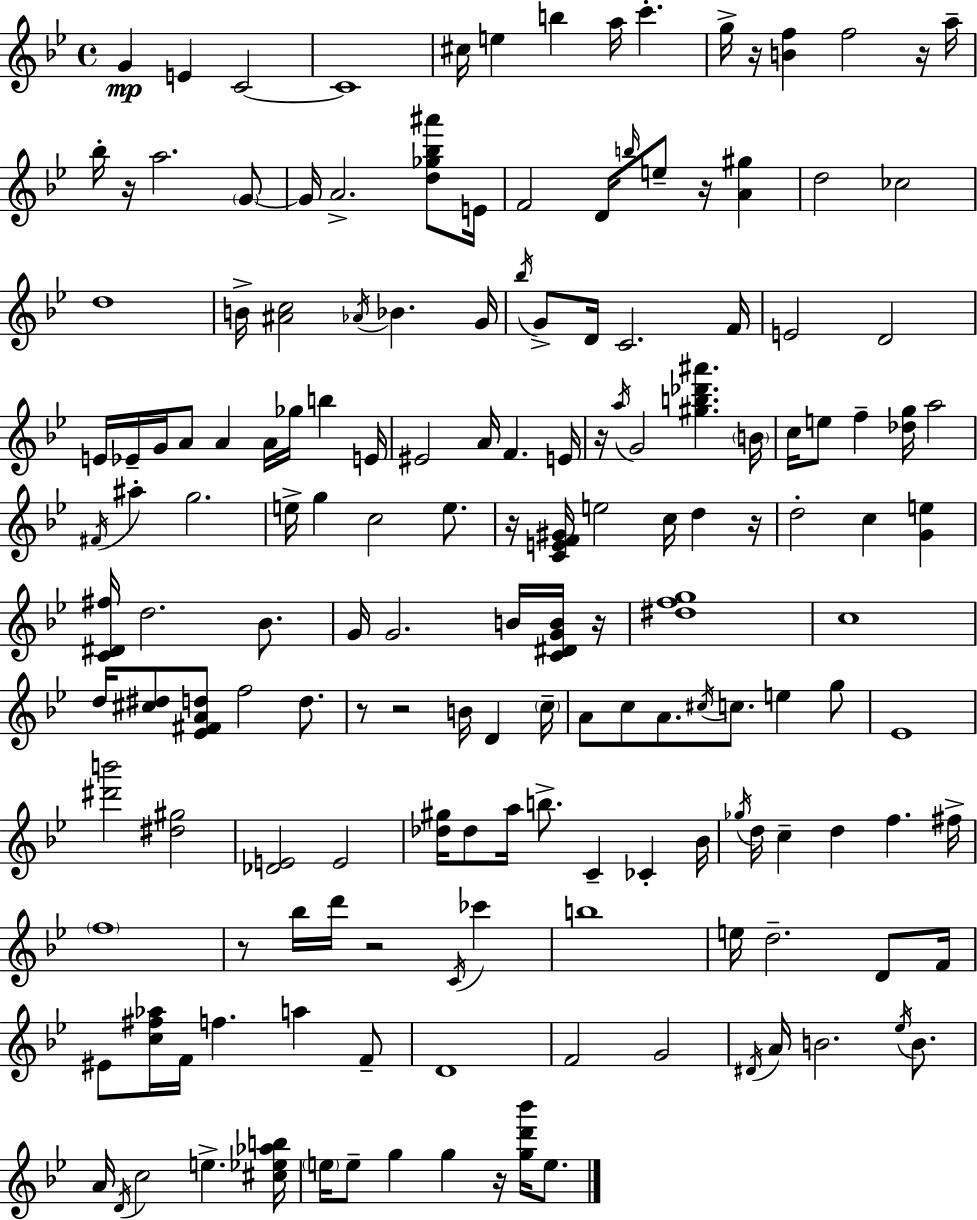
G4/q E4/q C4/h C4/w C#5/s E5/q B5/q A5/s C6/q. G5/s R/s [B4,F5]/q F5/h R/s A5/s Bb5/s R/s A5/h. G4/e G4/s A4/h. [D5,Gb5,Bb5,A#6]/e E4/s F4/h D4/s {B5/s} E5/e R/s [A4,G#5]/q D5/h Cb5/h D5/w B4/s [A#4,C5]/h {Ab4/s} Bb4/q. G4/s {Bb5/s} G4/e D4/s C4/h. F4/s E4/h D4/h E4/s Eb4/s G4/s A4/e A4/q A4/s Gb5/s B5/q E4/s E#4/h A4/s F4/q. E4/s R/s {A5/s} G4/h [G#5,B5,Db6,A#6]/q. B4/s C5/s E5/e F5/q [Db5,G5]/s A5/h {F#4/s} A#5/q G5/h. E5/s G5/q C5/h E5/e. R/s [C4,E4,F4,G#4]/s E5/h C5/s D5/q R/s D5/h C5/q [G4,E5]/q [C4,D#4,F#5]/s D5/h. Bb4/e. G4/s G4/h. B4/s [C4,D#4,G4,B4]/s R/s [D#5,F5,G5]/w C5/w D5/s [C#5,D#5]/e [Eb4,F#4,A4,D5]/e F5/h D5/e. R/e R/h B4/s D4/q C5/s A4/e C5/e A4/e. {C#5/s} C5/e. E5/q G5/e Eb4/w [D#6,B6]/h [D#5,G#5]/h [Db4,E4]/h E4/h [Db5,G#5]/s Db5/e A5/s B5/e. C4/q Cb4/q Bb4/s {Gb5/s} D5/s C5/q D5/q F5/q. F#5/s F5/w R/e Bb5/s D6/s R/h {C4/s} Cb6/q B5/w E5/s D5/h. D4/e F4/s E#4/e [C5,F#5,Ab5]/s F4/s F5/q. A5/q F4/e D4/w F4/h G4/h {D#4/s} A4/s B4/h. {Eb5/s} B4/e. A4/s {D4/s} C5/h E5/q. [C#5,Eb5,Ab5,B5]/s E5/s E5/e G5/q G5/q R/s [G5,D6,Bb6]/s E5/e.